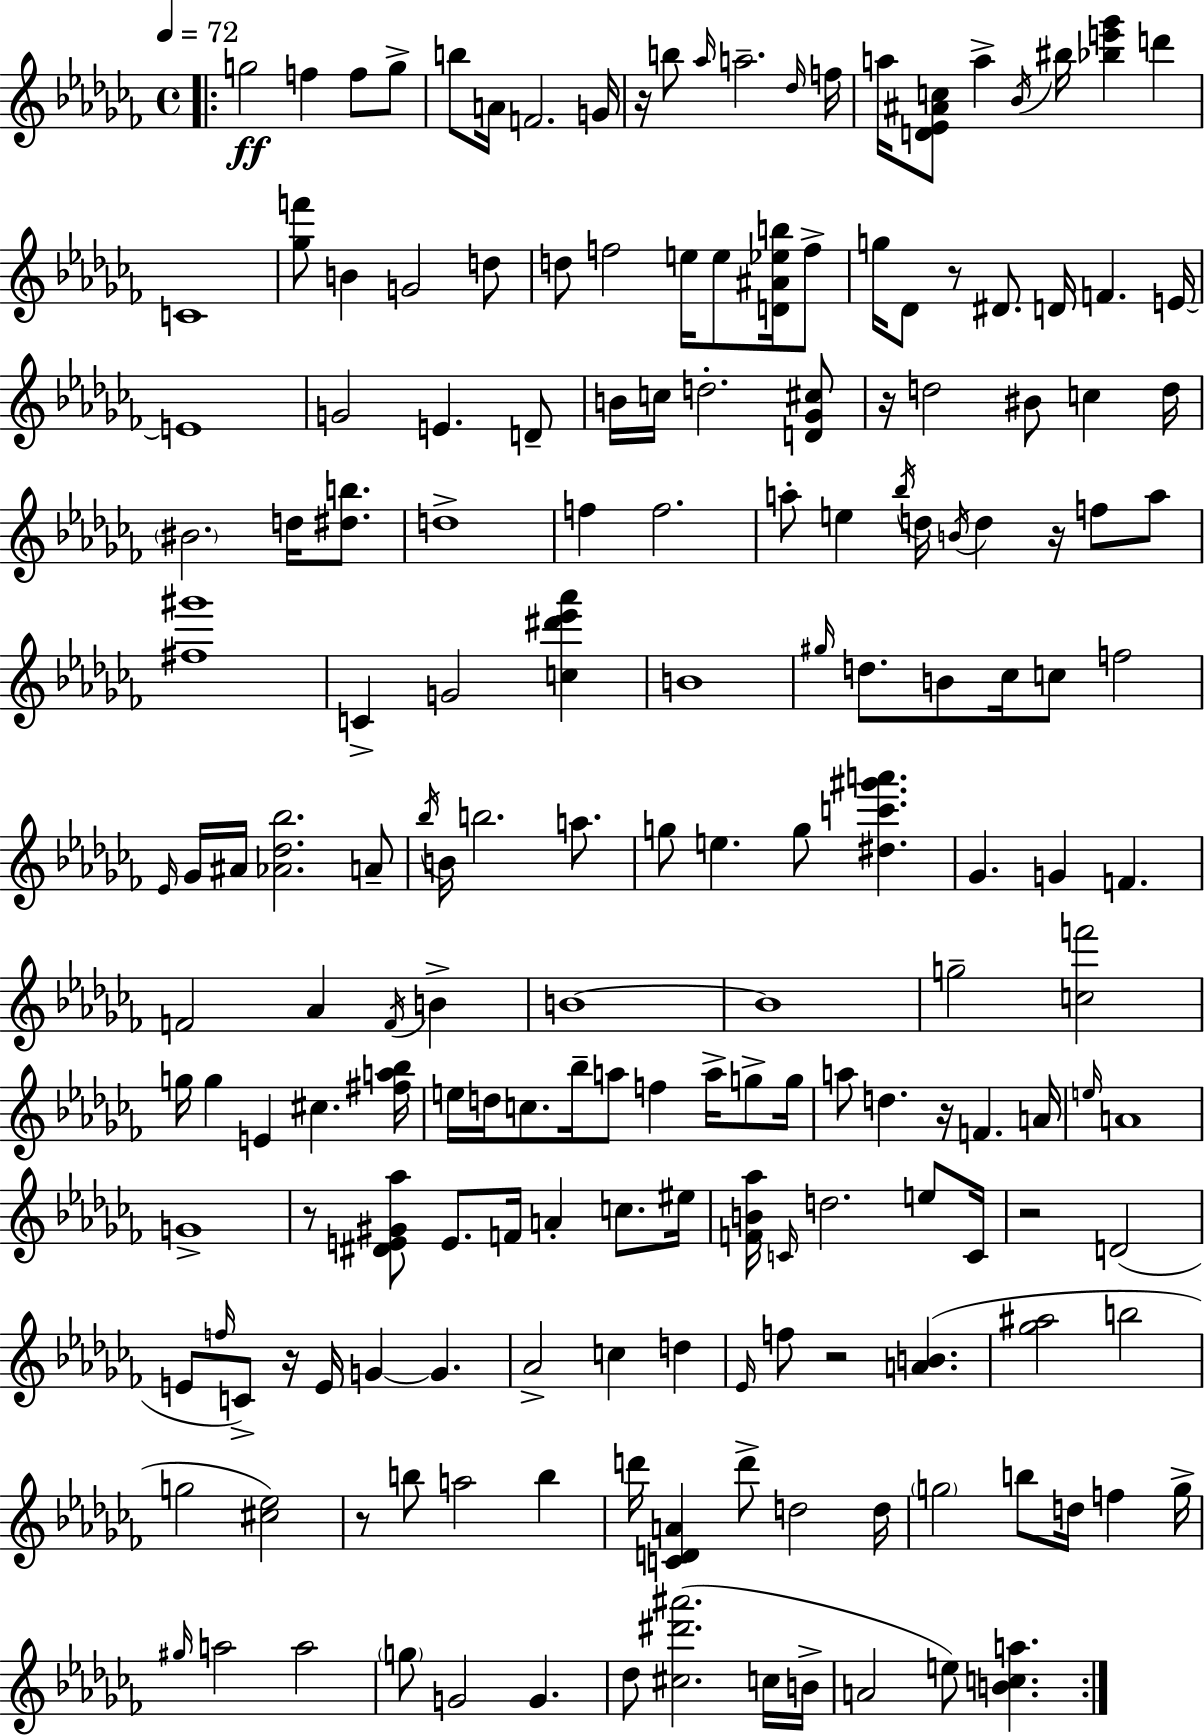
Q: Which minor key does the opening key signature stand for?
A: Ab minor